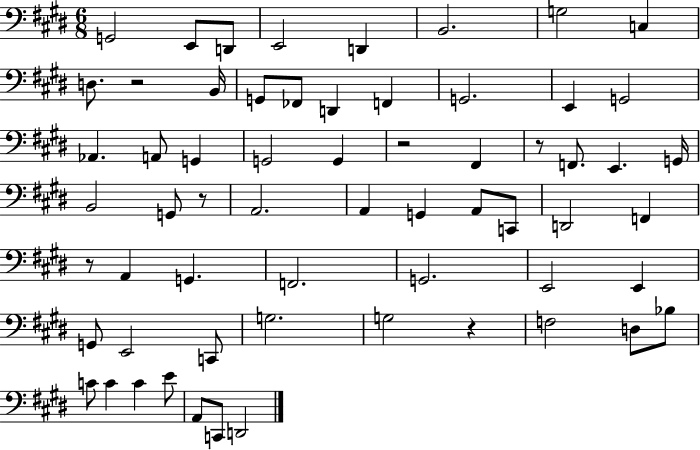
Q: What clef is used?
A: bass